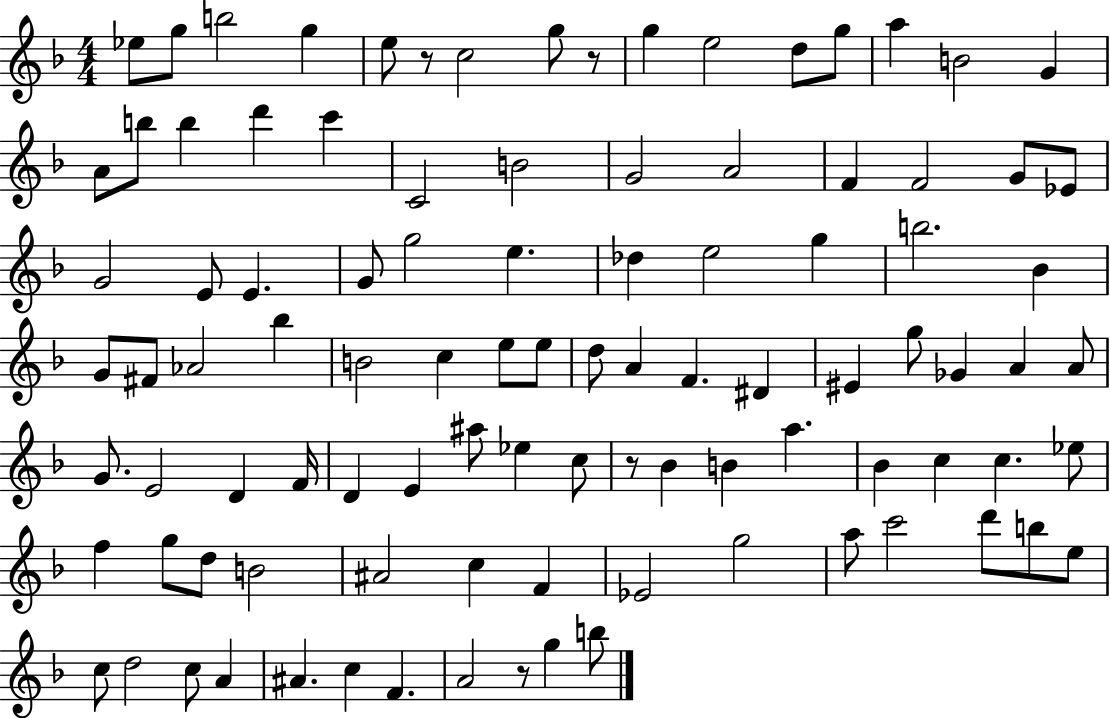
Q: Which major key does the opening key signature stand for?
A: F major